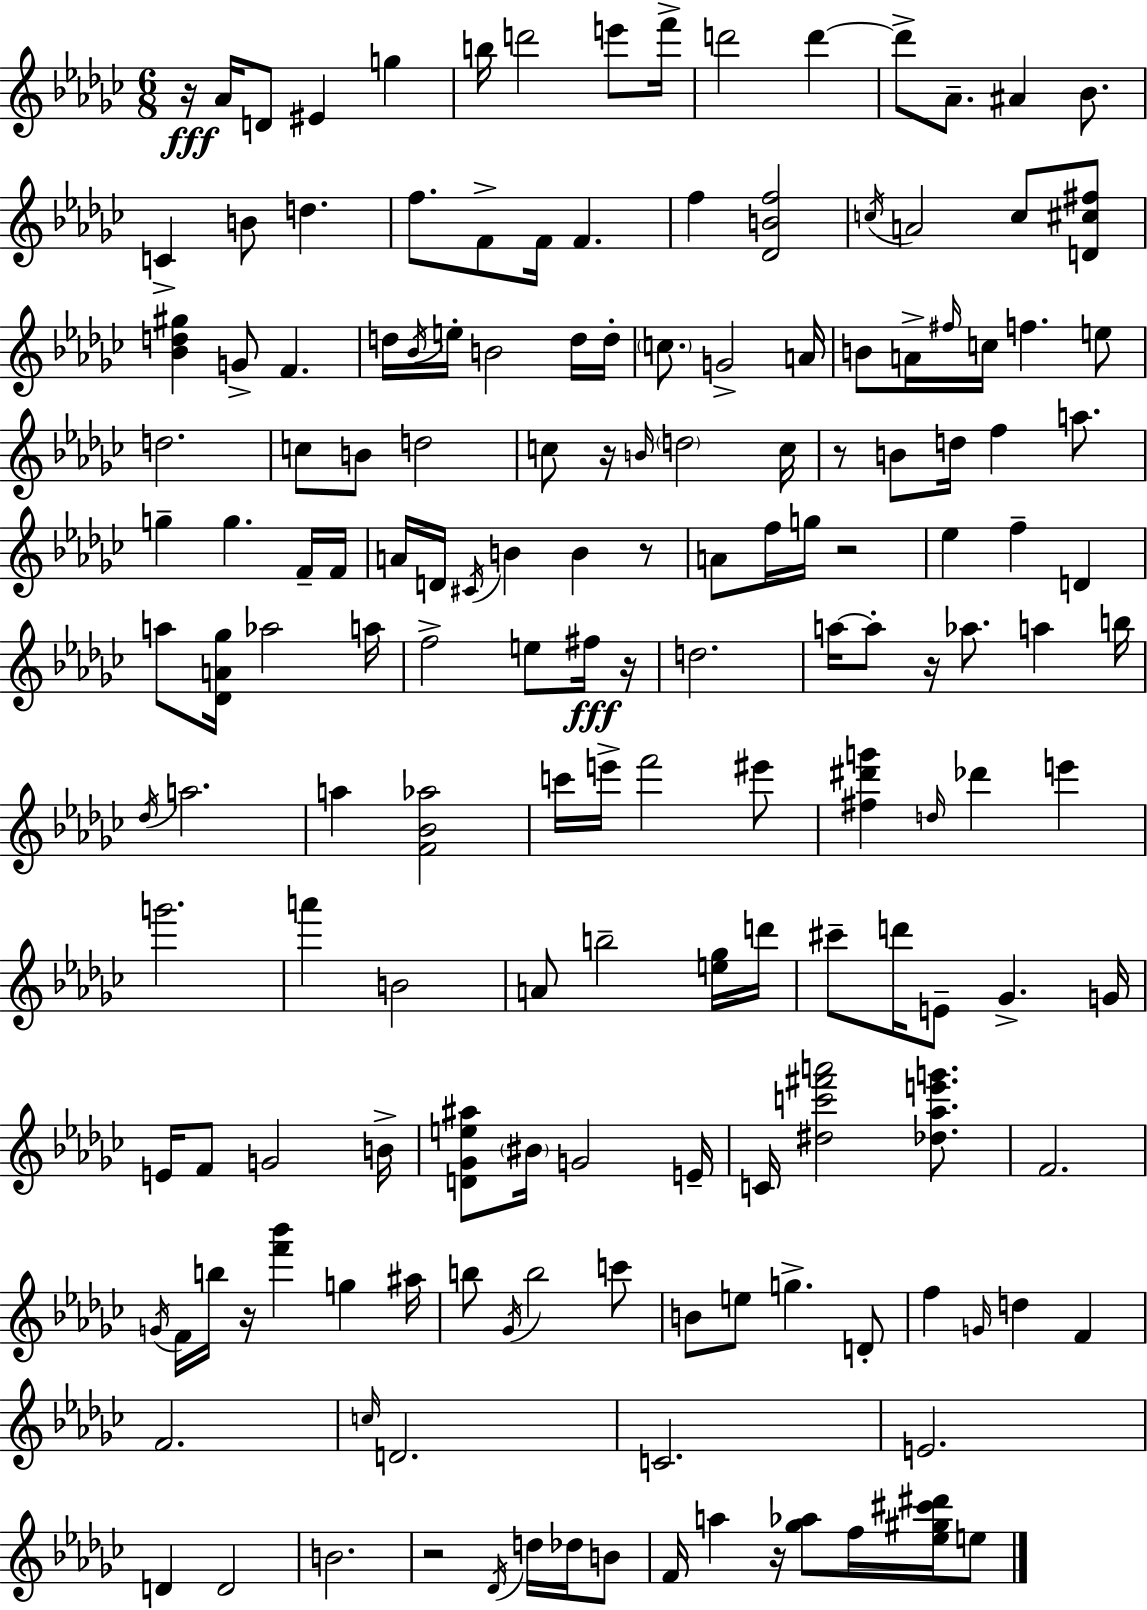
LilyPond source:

{
  \clef treble
  \numericTimeSignature
  \time 6/8
  \key ees \minor
  r16\fff aes'16 d'8 eis'4 g''4 | b''16 d'''2 e'''8 f'''16-> | d'''2 d'''4~ | d'''8-> aes'8.-- ais'4 bes'8. | \break c'4-> b'8 d''4. | f''8. f'8-> f'16 f'4. | f''4 <des' b' f''>2 | \acciaccatura { c''16 } a'2 c''8 <d' cis'' fis''>8 | \break <bes' d'' gis''>4 g'8-> f'4. | d''16 \acciaccatura { bes'16 } e''16-. b'2 d''16 d''16-. | \parenthesize c''8. g'2-> a'16 | b'8 a'16-> \grace { fis''16 } c''16 f''4. e''8 | \break d''2. | c''8 b'8 d''2 | c''8 r16 \grace { b'16 } \parenthesize d''2 c''16 | r8 b'8 d''16 f''4 a''8. | \break g''4-- g''4. f'16-- f'16 | a'16 d'16 \acciaccatura { cis'16 } b'4 b'4 r8 | a'8 f''16 g''16 r2 | ees''4 f''4-- d'4 | \break a''8 <des' a' ges''>16 aes''2 a''16 | f''2-> e''8 fis''16\fff r16 | d''2. | a''16~ a''8-. r16 aes''8. a''4 b''16 | \break \acciaccatura { des''16 } a''2. | a''4 <f' bes' aes''>2 | c'''16 e'''16-> f'''2 eis'''8 | <fis'' dis''' g'''>4 \grace { d''16 } des'''4 e'''4 | \break g'''2. | a'''4 b'2 | a'8 b''2-- <e'' ges''>16 d'''16 | cis'''8-- d'''16 e'8-- ges'4.-> g'16 | \break e'16 f'8 g'2 b'16-> | <d' ges' e'' ais''>8 \parenthesize bis'16 g'2 e'16-- | c'16 <dis'' c''' fis''' a'''>2 <des'' aes'' e''' g'''>8. | f'2. | \break \acciaccatura { g'16 } f'16 b''16 r16 <f''' bes'''>4 g''4 ais''16 | b''8 \acciaccatura { ges'16 } b''2 c'''8 | b'8 e''8 g''4.-> d'8-. | f''4 \grace { g'16 } d''4 f'4 | \break f'2. | \grace { c''16 } d'2. | c'2. | e'2. | \break d'4 d'2 | b'2. | r2 \acciaccatura { des'16 } d''16 des''16 b'8 | f'16 a''4 r16 <ges'' aes''>8 f''16 <ees'' gis'' cis''' dis'''>16 e''8 | \break \bar "|."
}